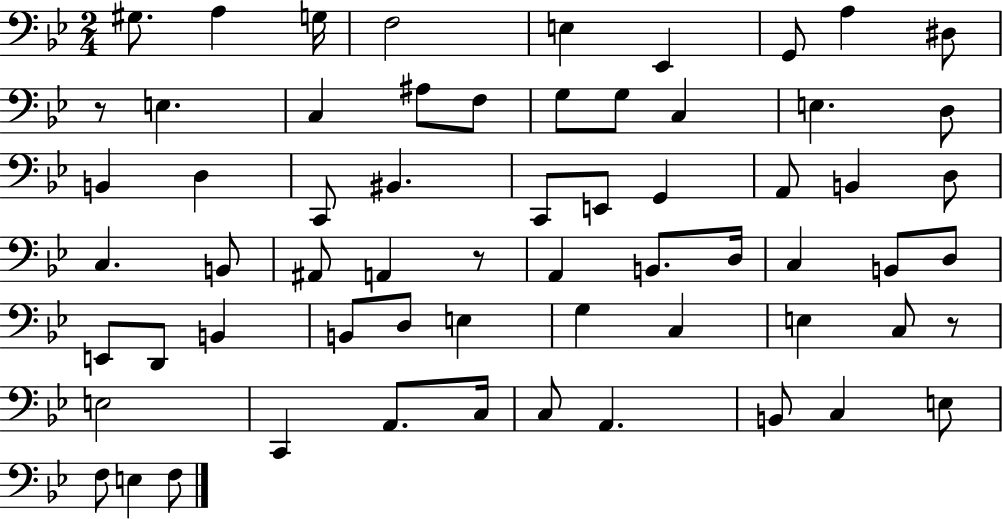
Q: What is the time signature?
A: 2/4